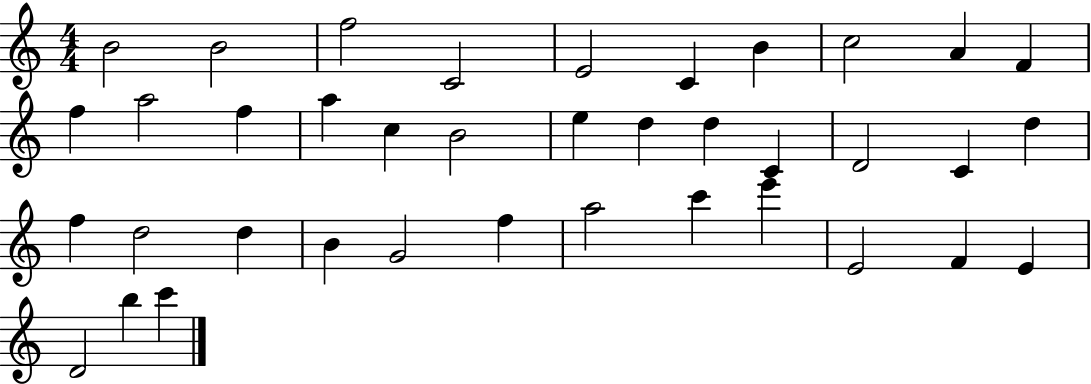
{
  \clef treble
  \numericTimeSignature
  \time 4/4
  \key c \major
  b'2 b'2 | f''2 c'2 | e'2 c'4 b'4 | c''2 a'4 f'4 | \break f''4 a''2 f''4 | a''4 c''4 b'2 | e''4 d''4 d''4 c'4 | d'2 c'4 d''4 | \break f''4 d''2 d''4 | b'4 g'2 f''4 | a''2 c'''4 e'''4 | e'2 f'4 e'4 | \break d'2 b''4 c'''4 | \bar "|."
}